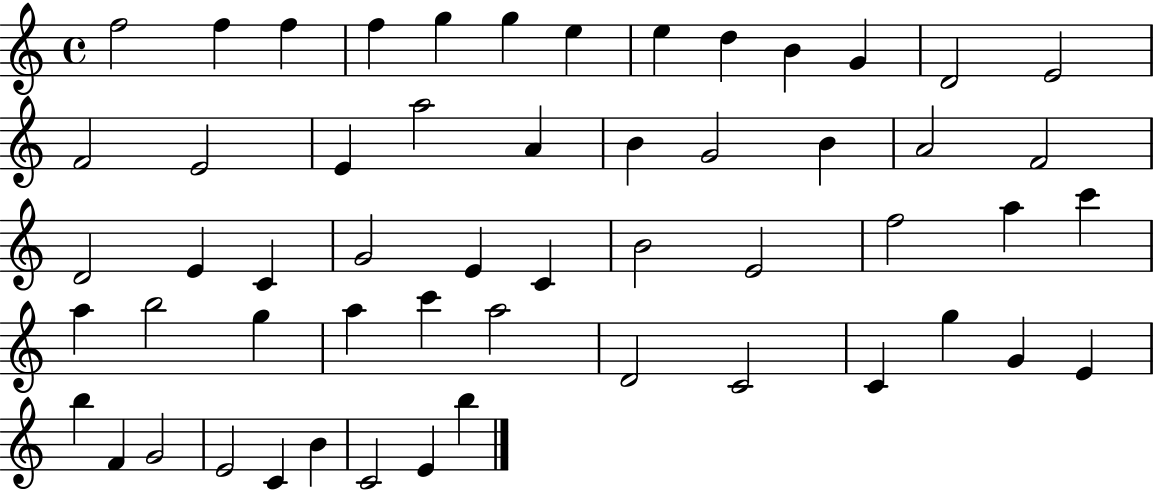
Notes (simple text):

F5/h F5/q F5/q F5/q G5/q G5/q E5/q E5/q D5/q B4/q G4/q D4/h E4/h F4/h E4/h E4/q A5/h A4/q B4/q G4/h B4/q A4/h F4/h D4/h E4/q C4/q G4/h E4/q C4/q B4/h E4/h F5/h A5/q C6/q A5/q B5/h G5/q A5/q C6/q A5/h D4/h C4/h C4/q G5/q G4/q E4/q B5/q F4/q G4/h E4/h C4/q B4/q C4/h E4/q B5/q